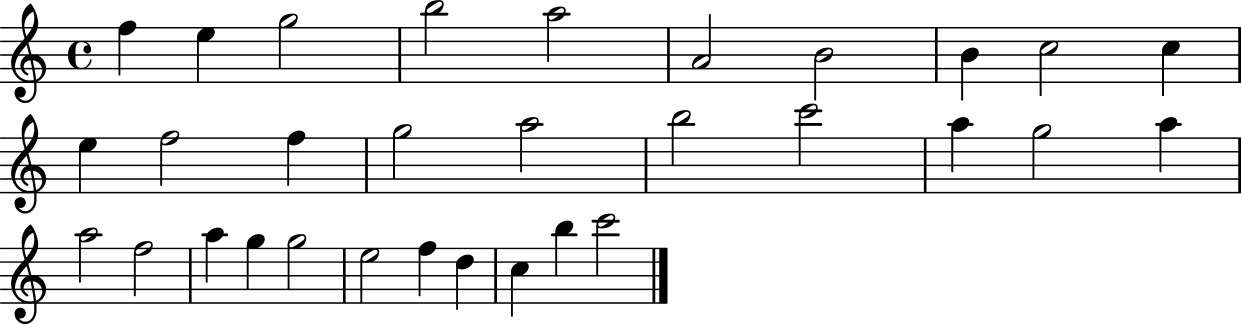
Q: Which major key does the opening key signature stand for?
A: C major